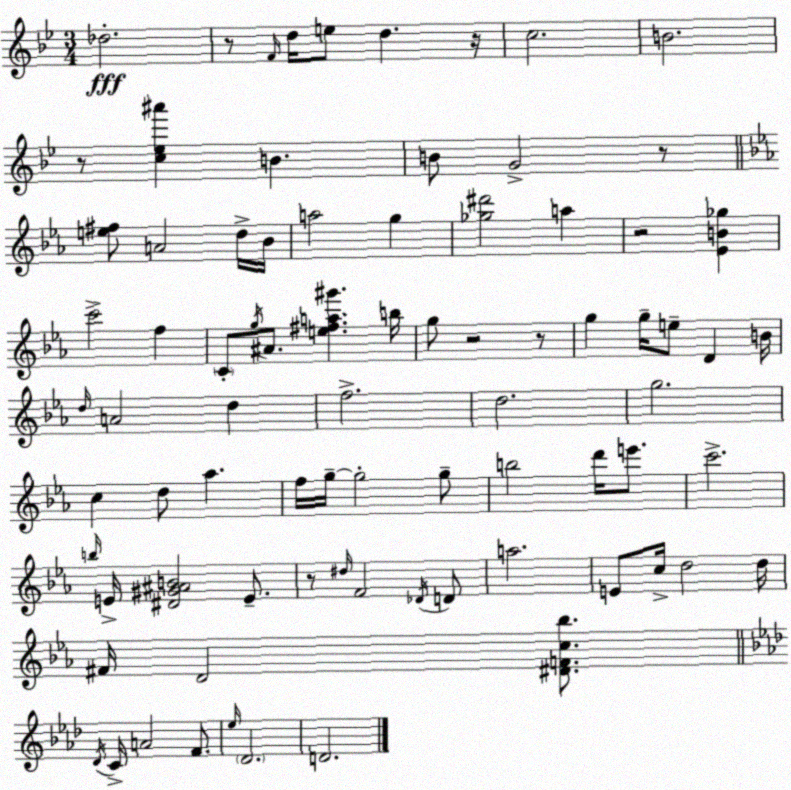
X:1
T:
M:3/4
L:1/8
K:Gm
!fff!._d6 | z {F/2} d/2 =e d3 z/2 | c6 | =B6 |
z [ce^a']2 =B3 | =B !accent!G4 z ||
K:Cm
[=e^f] =A4 !accent!d/2 B/2 | =a4 g2 | [_g^d']4 =a2 | z4 [E=B_g]2 |
!accent!c'4 f2 | .C {/g/2} ^A3/2 [=e^f=a^g']3 =b/2 | g z4 z | g2 !tenuto!g/2 !tenuto!=e D2 =B/2 |
{d/2} =A4 d2 | !accent!f6 | d6 | g6 |
c2 d a3 | f/2 !tenuto!g/2- .g4 !tenuto!g | =b4 d'/2 =e'3/2 | !accent!c'6 |
{=b/2} !accent!=E/2 [^D^G^A=B]4 !tenuto!=E3/2 | z {^d/2} F4 {/_D/2} =D | =a6 | =E !accent!c/2 d4 d/2 |
^F/2 D4 [^D=Fcb]3/2 ||
K:Fm
{/D/2} !accent!C/2 =A4 F3/2 | {e/2} D6 | =D6 |]